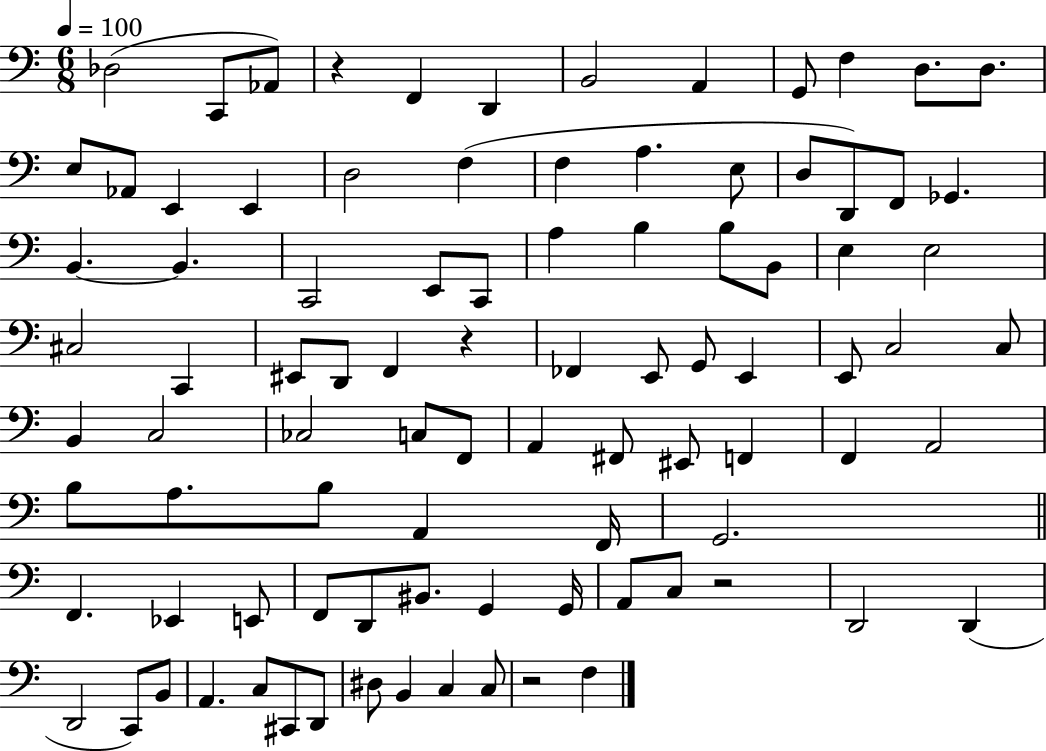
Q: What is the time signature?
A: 6/8